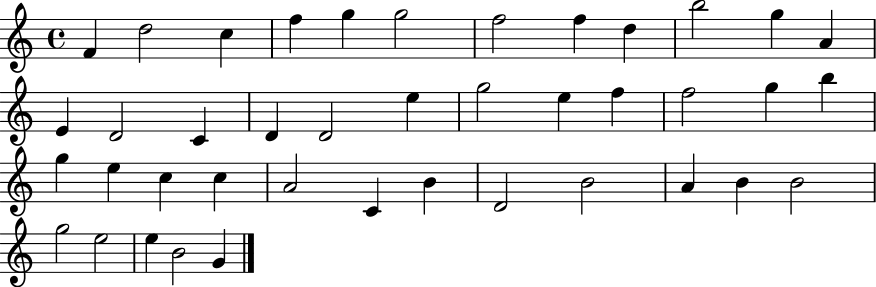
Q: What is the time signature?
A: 4/4